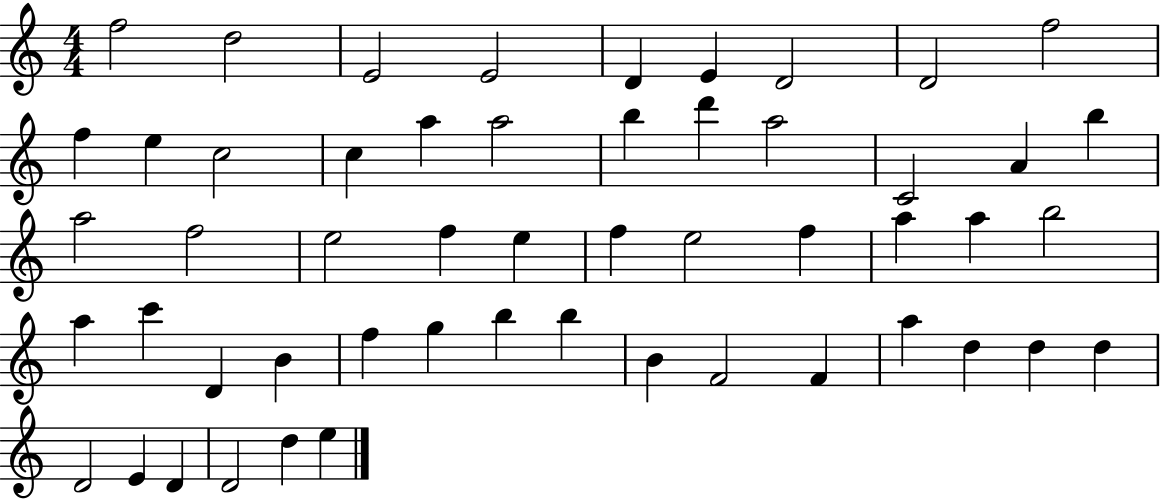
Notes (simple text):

F5/h D5/h E4/h E4/h D4/q E4/q D4/h D4/h F5/h F5/q E5/q C5/h C5/q A5/q A5/h B5/q D6/q A5/h C4/h A4/q B5/q A5/h F5/h E5/h F5/q E5/q F5/q E5/h F5/q A5/q A5/q B5/h A5/q C6/q D4/q B4/q F5/q G5/q B5/q B5/q B4/q F4/h F4/q A5/q D5/q D5/q D5/q D4/h E4/q D4/q D4/h D5/q E5/q